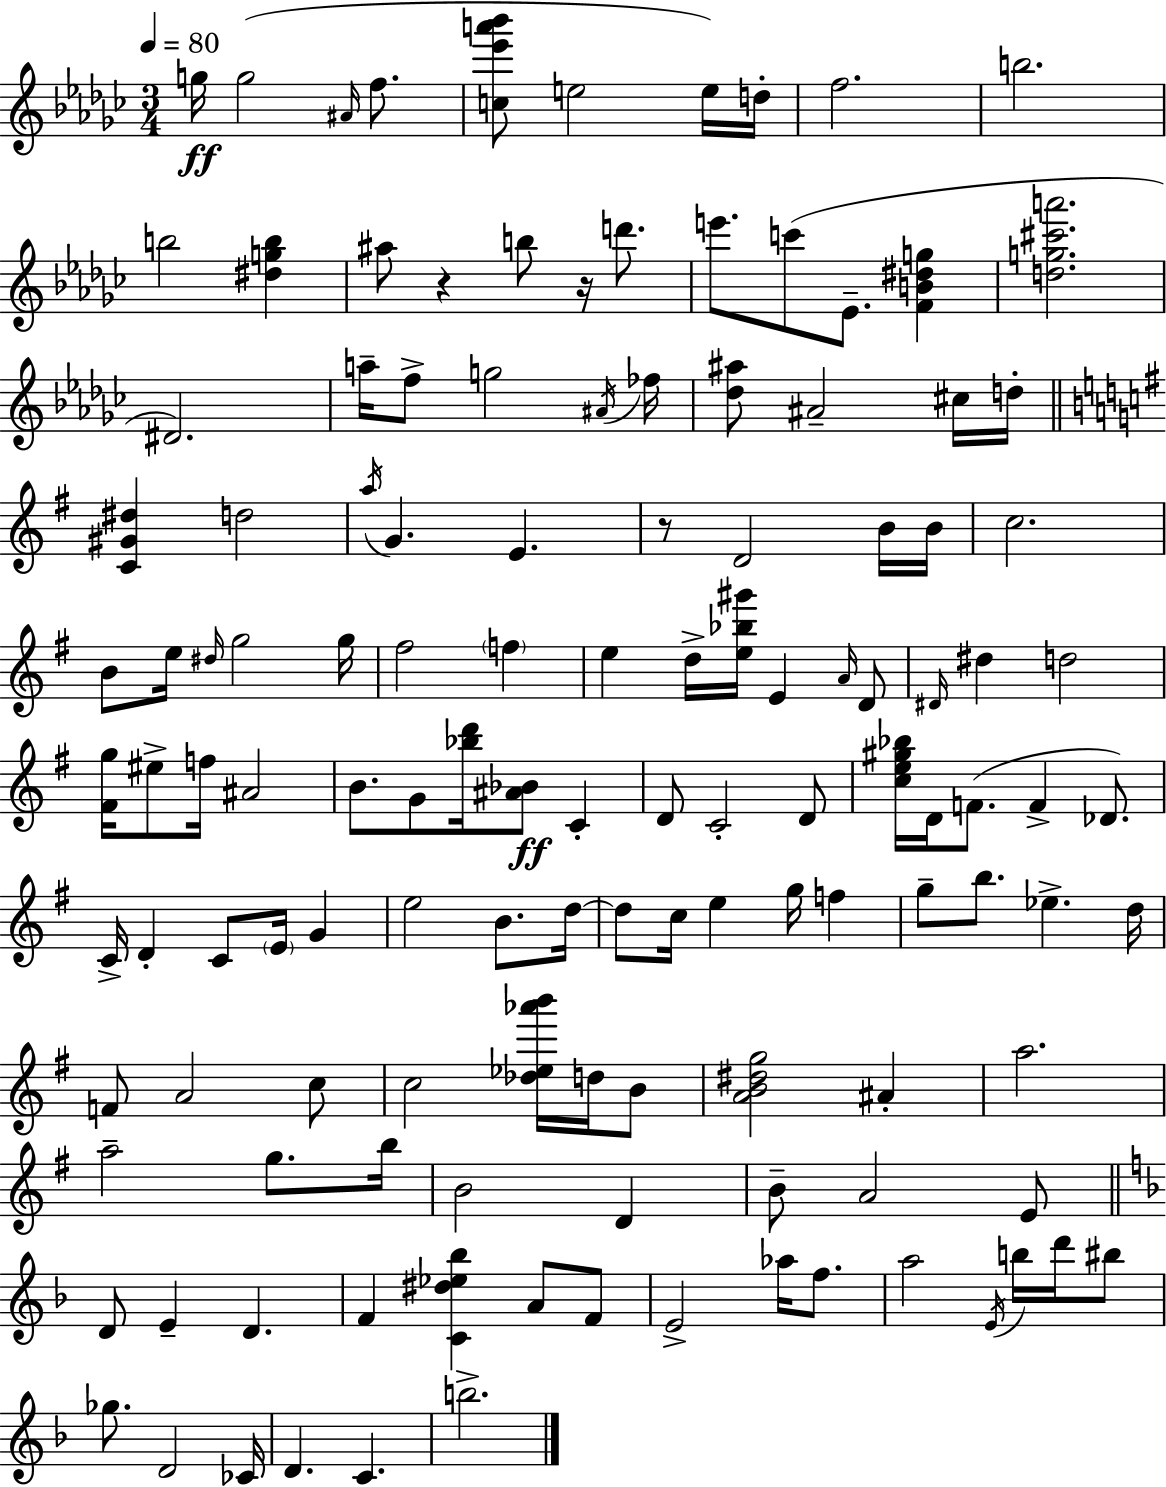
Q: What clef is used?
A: treble